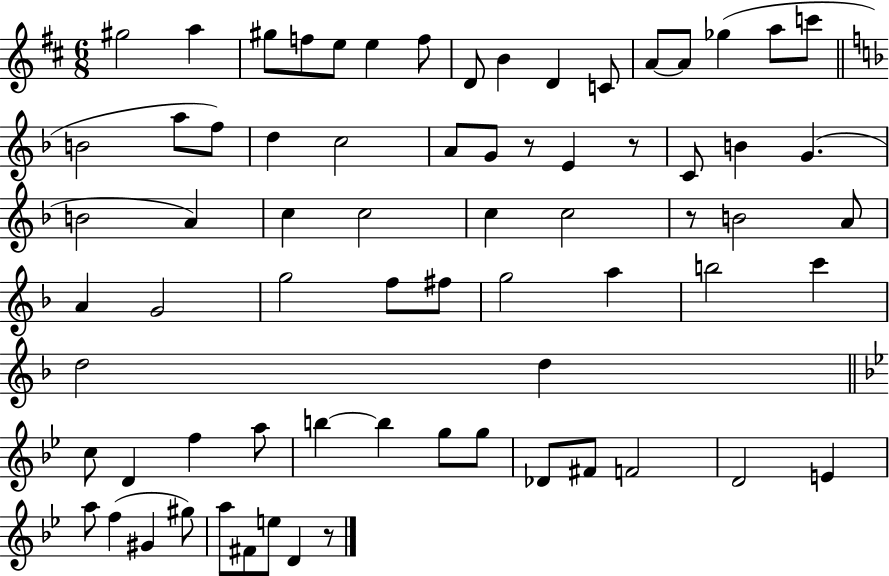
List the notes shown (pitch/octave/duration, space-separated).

G#5/h A5/q G#5/e F5/e E5/e E5/q F5/e D4/e B4/q D4/q C4/e A4/e A4/e Gb5/q A5/e C6/e B4/h A5/e F5/e D5/q C5/h A4/e G4/e R/e E4/q R/e C4/e B4/q G4/q. B4/h A4/q C5/q C5/h C5/q C5/h R/e B4/h A4/e A4/q G4/h G5/h F5/e F#5/e G5/h A5/q B5/h C6/q D5/h D5/q C5/e D4/q F5/q A5/e B5/q B5/q G5/e G5/e Db4/e F#4/e F4/h D4/h E4/q A5/e F5/q G#4/q G#5/e A5/e F#4/e E5/e D4/q R/e